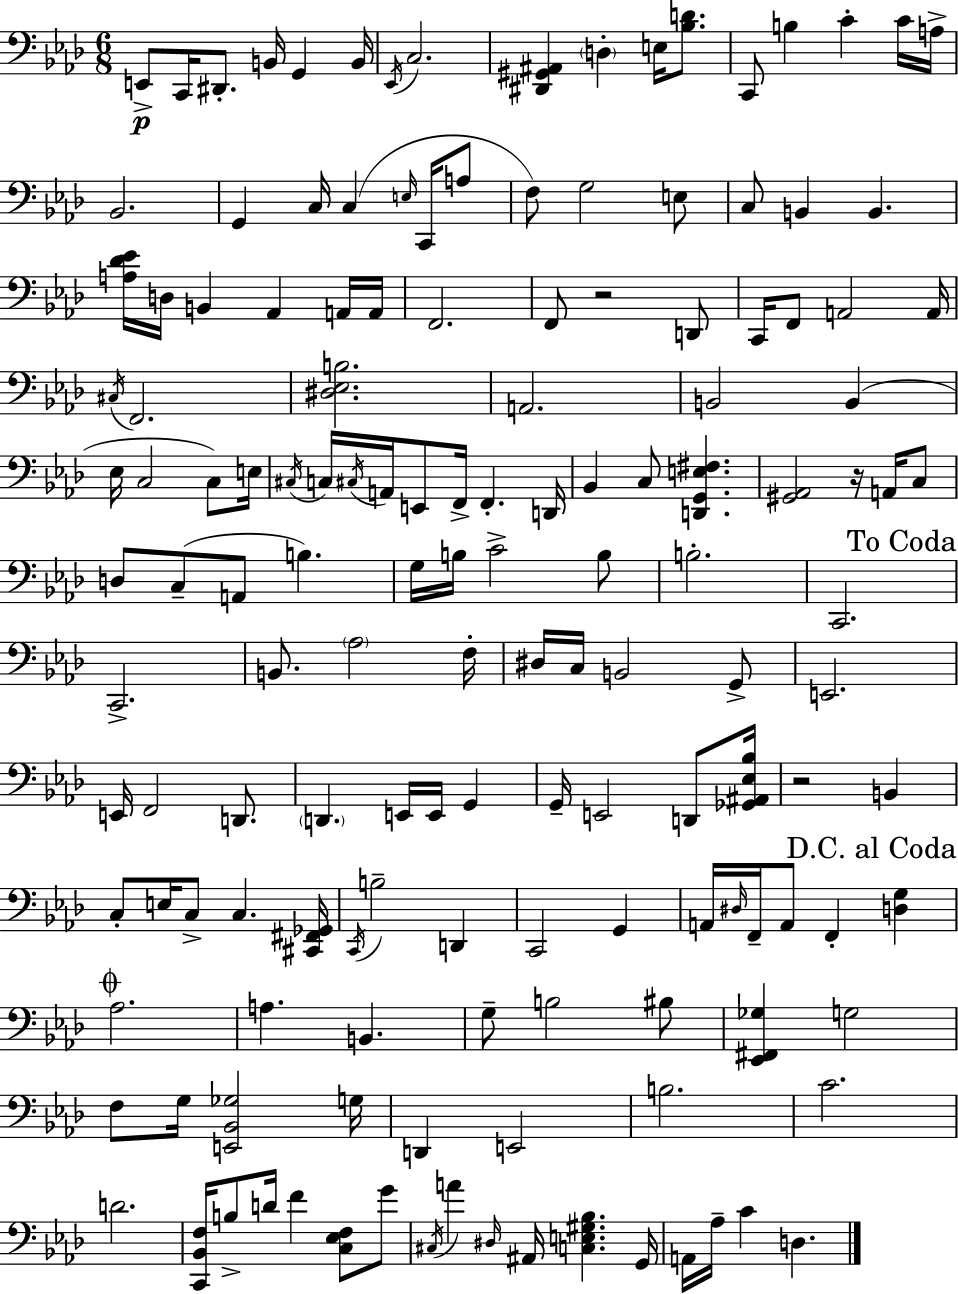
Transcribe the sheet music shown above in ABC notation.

X:1
T:
M:6/8
L:1/8
K:Fm clef=bass
!p!!accent!=E,, C,,/2 .^D,,3/2 =B,,/2 G,,2 =B,,/2 | {/E,,/2} C,6 | [^D,,^G,,^A,,]2 .=D,2 =E,/2 [B,=D]3/2 | C,, =B,2 .C2 C/2 !accent!=A,/2 |
B,,6 | G,,2 C,/2 (C,2 {=E,/2} C,,/2 =A, | F,) G,4 =E, | C, =B,,2 =B,,3 |
[=A,DE]/2 =D,/2 =B,,2 _A,,2 =A,,/2 =A,,/2 | F,,6 | F,, z4 =D,, | C,,/2 F,, =A,,4 =A,,/2 |
{/^C,/2} F,,6 | [^D,E,=B,]6 | =A,,6 | =B,,4 (=B,,2 |
E,/2 C,4 C,) =E,/2 | {/^C,/2} =C,/2 {/^C,/2} =A,,/2 =E,, !accent!F,,/2 .F,,3 =D,,/2 | B,,2 C, [=D,,G,,=E,^F,]3 | [^G,,A,,]4 z/2 =A,,/2 C, |
=D, (!tenuto!C, =A,, =B,3) | G,/2 =B,/2 !accent!C4 =B, | .=B,6 | C,,6 "^To Coda"|
!accent!C,,6 | =B,,3/2 A,4 .F,/2 | ^D,/2 C,/2 =B,,4 !accent!G,, | =E,,6 |
=E,,/2 F,,4 =D,,3/2 | =D,,3 =E,,/2 =E,,/2 G,,2 | !tenuto!G,,/2 =E,,4 =D,, [_G,,^A,,_E,B,]/2 | z4 =B,,2 |
.C, =E,/2 !accent!C, C,3 [^C,,^F,,_G,,]/2 | {/C,,/2} !tenuto!=B,4 =D,,2 | C,,4 G,,2 | =A,,/2 {^D,/2} !tenuto!F,,/2 =A,, .F,,2 [=D,G,]2 "^D.C. al Coda"|
!coda!A,6 | =A,3 =B,,3 | !tenuto!G, =B,4 ^B, | [E,,^F,,_G,]2 =G,4 |
F, G,/2 [=E,,B,,_G,]4 =G,/2 | =D,,2 =E,,4 | =B,6 | C6 |
=D6 | [C,,B,,F,]/2 !accent!=B, =D/2 F2 [C,E,F,] G | {/^C,/2} =A2 {^D,/2} ^A,,/2 [=C,=E,^G,B,]3 =G,,/2 | =A,,/2 !tenuto!_A,/2 C2 =D,3 |]